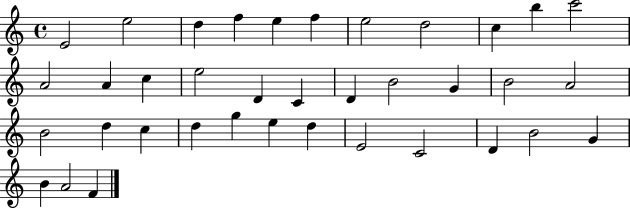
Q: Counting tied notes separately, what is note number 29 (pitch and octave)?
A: D5